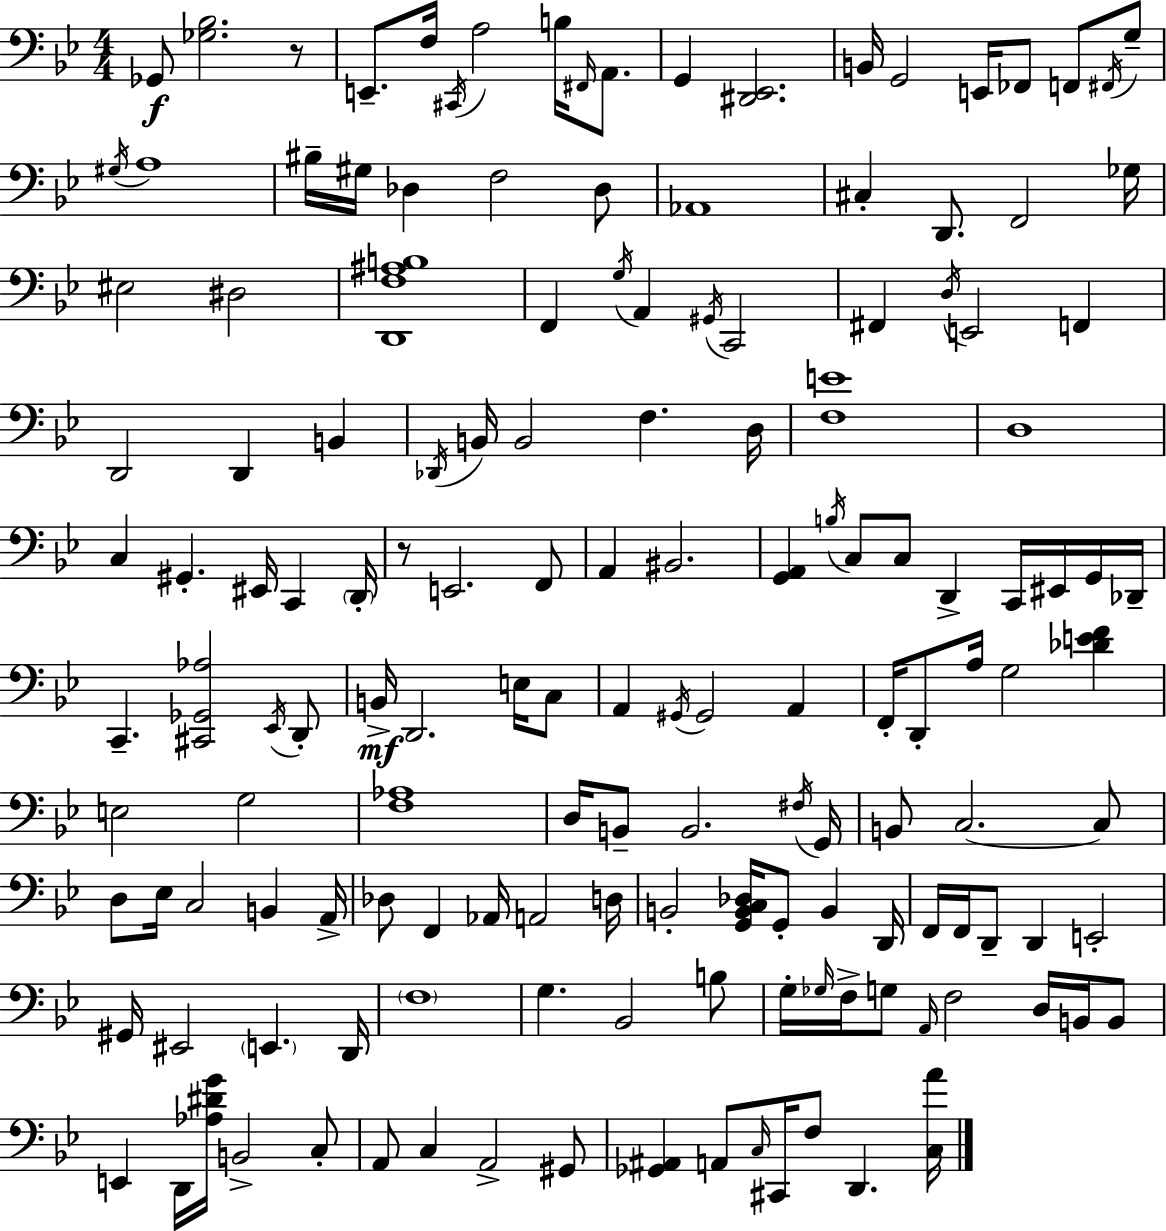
Gb2/e [Gb3,Bb3]/h. R/e E2/e. F3/s {C#2/s} A3/h B3/s {F#2/s} A2/e. G2/q [D#2,Eb2]/h. B2/s G2/h E2/s Fb2/e F2/e {F#2/s} G3/e {G#3/s} A3/w B#3/s G#3/s Db3/q F3/h Db3/e Ab2/w C#3/q D2/e. F2/h Gb3/s E#3/h D#3/h [D2,F3,A#3,B3]/w F2/q {G3/s} A2/q {G#2/s} C2/h F#2/q {D3/s} E2/h F2/q D2/h D2/q B2/q {Db2/s} B2/s B2/h F3/q. D3/s [F3,E4]/w D3/w C3/q G#2/q. E#2/s C2/q D2/s R/e E2/h. F2/e A2/q B#2/h. [G2,A2]/q {B3/s} C3/e C3/e D2/q C2/s E#2/s G2/s Db2/s C2/q. [C#2,Gb2,Ab3]/h {Eb2/s} D2/e B2/s D2/h. E3/s C3/e A2/q {G#2/s} G#2/h A2/q F2/s D2/e A3/s G3/h [Db4,E4,F4]/q E3/h G3/h [F3,Ab3]/w D3/s B2/e B2/h. {F#3/s} G2/s B2/e C3/h. C3/e D3/e Eb3/s C3/h B2/q A2/s Db3/e F2/q Ab2/s A2/h D3/s B2/h [G2,B2,C3,Db3]/s G2/e B2/q D2/s F2/s F2/s D2/e D2/q E2/h G#2/s E#2/h E2/q. D2/s F3/w G3/q. Bb2/h B3/e G3/s {Gb3/s} F3/s G3/e {A2/s} F3/h D3/s B2/s B2/e E2/q D2/s [Ab3,D#4,G4]/s B2/h C3/e A2/e C3/q A2/h G#2/e [Gb2,A#2]/q A2/e {C3/s} C#2/s F3/e D2/q. [C3,A4]/s